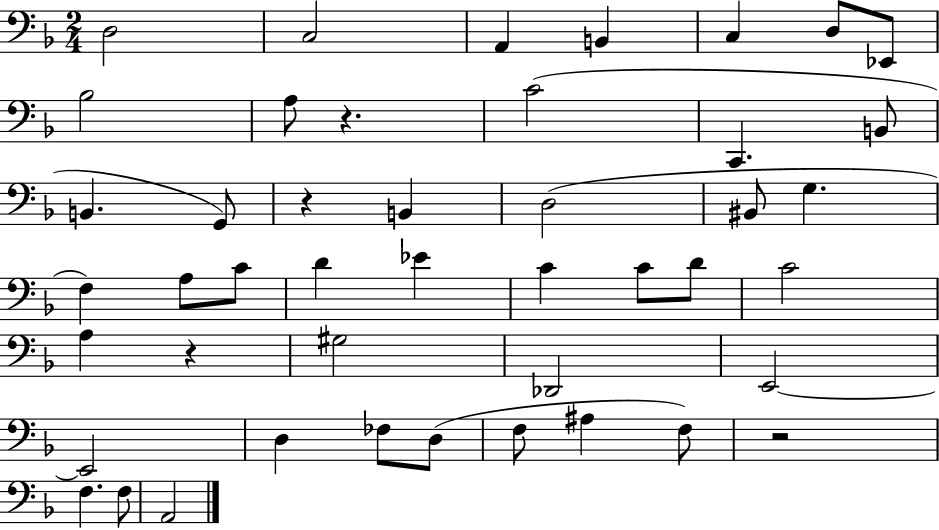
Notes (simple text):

D3/h C3/h A2/q B2/q C3/q D3/e Eb2/e Bb3/h A3/e R/q. C4/h C2/q. B2/e B2/q. G2/e R/q B2/q D3/h B#2/e G3/q. F3/q A3/e C4/e D4/q Eb4/q C4/q C4/e D4/e C4/h A3/q R/q G#3/h Db2/h E2/h E2/h D3/q Fb3/e D3/e F3/e A#3/q F3/e R/h F3/q. F3/e A2/h